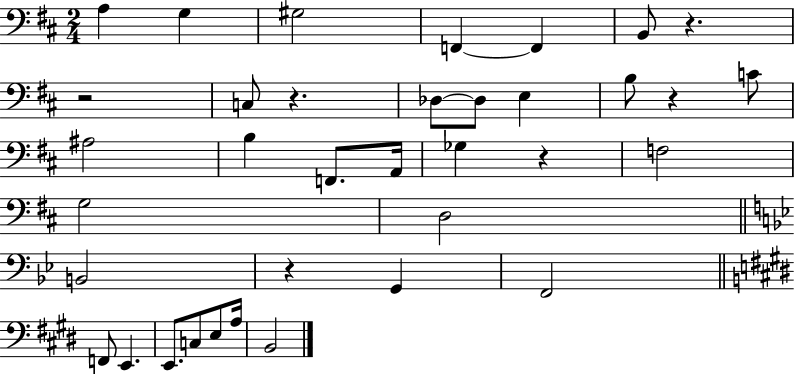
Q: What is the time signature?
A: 2/4